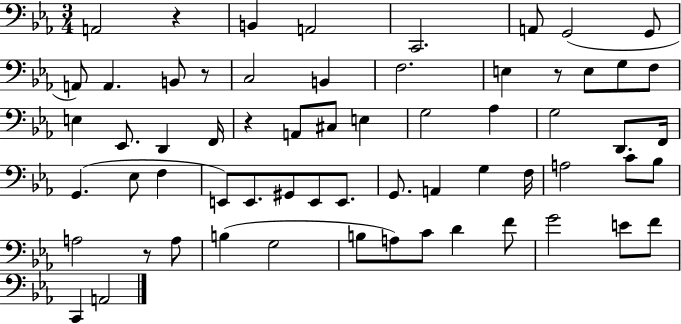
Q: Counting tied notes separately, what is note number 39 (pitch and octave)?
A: A2